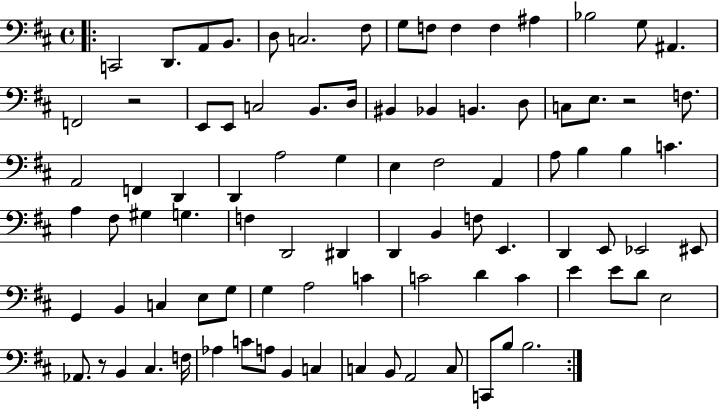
C2/h D2/e. A2/e B2/e. D3/e C3/h. F#3/e G3/e F3/e F3/q F3/q A#3/q Bb3/h G3/e A#2/q. F2/h R/h E2/e E2/e C3/h B2/e. D3/s B#2/q Bb2/q B2/q. D3/e C3/e E3/e. R/h F3/e. A2/h F2/q D2/q D2/q A3/h G3/q E3/q F#3/h A2/q A3/e B3/q B3/q C4/q. A3/q F#3/e G#3/q G3/q. F3/q D2/h D#2/q D2/q B2/q F3/e E2/q. D2/q E2/e Eb2/h E#2/e G2/q B2/q C3/q E3/e G3/e G3/q A3/h C4/q C4/h D4/q C4/q E4/q E4/e D4/e E3/h Ab2/e. R/e B2/q C#3/q. F3/s Ab3/q C4/e A3/e B2/q C3/q C3/q B2/e A2/h C3/e C2/e B3/e B3/h.